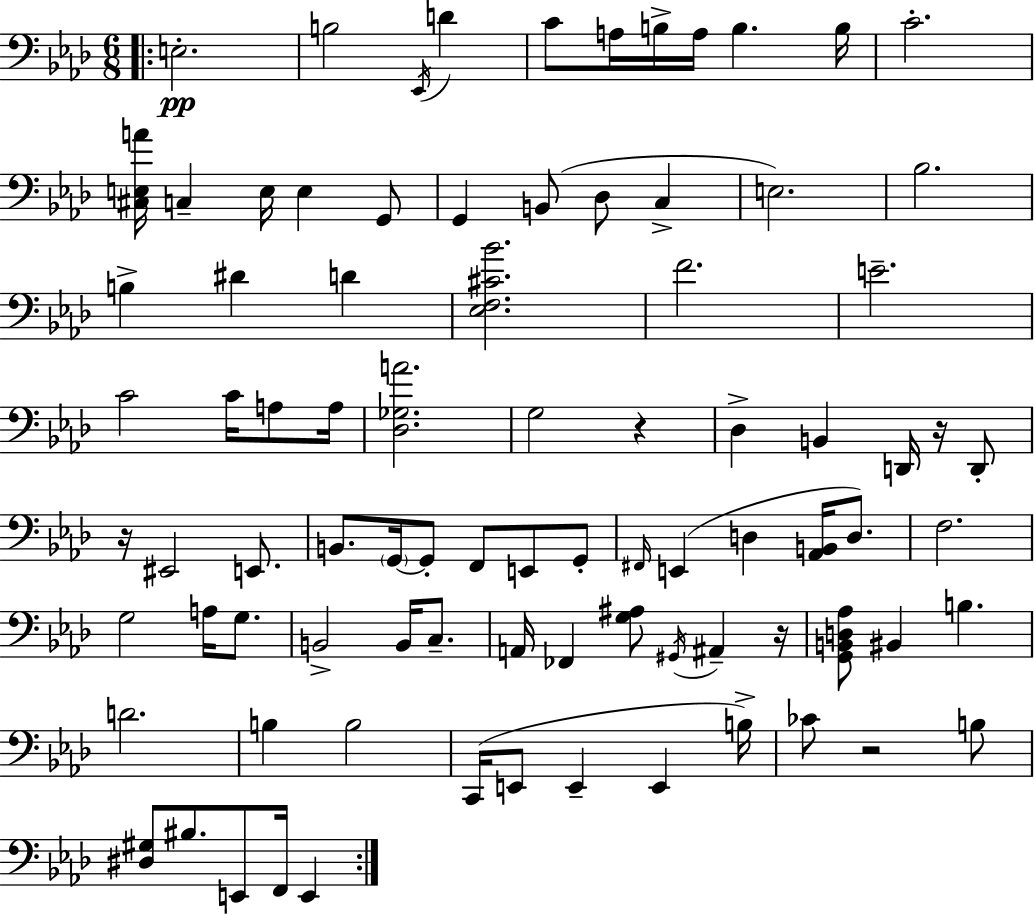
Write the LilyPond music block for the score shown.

{
  \clef bass
  \numericTimeSignature
  \time 6/8
  \key aes \major
  \repeat volta 2 { \bar ".|:" e2.-.\pp | b2 \acciaccatura { ees,16 } d'4 | c'8 a16 b16-> a16 b4. b16 | c'2.-. | \break <cis e a'>16 c4-- e16 e4 g,8 | g,4 b,8( des8 c4-> | e2.) | bes2. | \break b4-> dis'4 d'4 | <ees f cis' bes'>2. | f'2. | e'2.-- | \break c'2 c'16 a8 a16 | <des ges a'>2. | g2 r4 | des4-> b,4 d,16 r16 d,8-. | \break r16 eis,2 e,8. | b,8. \parenthesize g,16~ g,8-. f,8 e,8 g,8-. | \grace { fis,16 }( e,4 d4 <aes, b,>16 d8.) | f2. | \break g2 a16 g8. | b,2-> b,16 c8.-- | a,16 fes,4 <g ais>8 \acciaccatura { gis,16 } ais,4-- r16 | <g, b, d aes>8 bis,4 b4. | \break d'2. | b4 b2 | c,16( e,8 e,4-- e,4 b16->) | ces'8 r2 b8 | \break <dis gis>8 bis8. e,8 f,16 e,4 | }
}